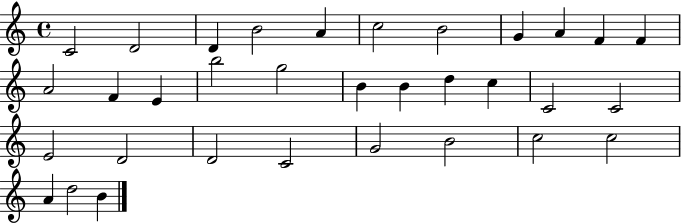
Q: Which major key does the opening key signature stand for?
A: C major